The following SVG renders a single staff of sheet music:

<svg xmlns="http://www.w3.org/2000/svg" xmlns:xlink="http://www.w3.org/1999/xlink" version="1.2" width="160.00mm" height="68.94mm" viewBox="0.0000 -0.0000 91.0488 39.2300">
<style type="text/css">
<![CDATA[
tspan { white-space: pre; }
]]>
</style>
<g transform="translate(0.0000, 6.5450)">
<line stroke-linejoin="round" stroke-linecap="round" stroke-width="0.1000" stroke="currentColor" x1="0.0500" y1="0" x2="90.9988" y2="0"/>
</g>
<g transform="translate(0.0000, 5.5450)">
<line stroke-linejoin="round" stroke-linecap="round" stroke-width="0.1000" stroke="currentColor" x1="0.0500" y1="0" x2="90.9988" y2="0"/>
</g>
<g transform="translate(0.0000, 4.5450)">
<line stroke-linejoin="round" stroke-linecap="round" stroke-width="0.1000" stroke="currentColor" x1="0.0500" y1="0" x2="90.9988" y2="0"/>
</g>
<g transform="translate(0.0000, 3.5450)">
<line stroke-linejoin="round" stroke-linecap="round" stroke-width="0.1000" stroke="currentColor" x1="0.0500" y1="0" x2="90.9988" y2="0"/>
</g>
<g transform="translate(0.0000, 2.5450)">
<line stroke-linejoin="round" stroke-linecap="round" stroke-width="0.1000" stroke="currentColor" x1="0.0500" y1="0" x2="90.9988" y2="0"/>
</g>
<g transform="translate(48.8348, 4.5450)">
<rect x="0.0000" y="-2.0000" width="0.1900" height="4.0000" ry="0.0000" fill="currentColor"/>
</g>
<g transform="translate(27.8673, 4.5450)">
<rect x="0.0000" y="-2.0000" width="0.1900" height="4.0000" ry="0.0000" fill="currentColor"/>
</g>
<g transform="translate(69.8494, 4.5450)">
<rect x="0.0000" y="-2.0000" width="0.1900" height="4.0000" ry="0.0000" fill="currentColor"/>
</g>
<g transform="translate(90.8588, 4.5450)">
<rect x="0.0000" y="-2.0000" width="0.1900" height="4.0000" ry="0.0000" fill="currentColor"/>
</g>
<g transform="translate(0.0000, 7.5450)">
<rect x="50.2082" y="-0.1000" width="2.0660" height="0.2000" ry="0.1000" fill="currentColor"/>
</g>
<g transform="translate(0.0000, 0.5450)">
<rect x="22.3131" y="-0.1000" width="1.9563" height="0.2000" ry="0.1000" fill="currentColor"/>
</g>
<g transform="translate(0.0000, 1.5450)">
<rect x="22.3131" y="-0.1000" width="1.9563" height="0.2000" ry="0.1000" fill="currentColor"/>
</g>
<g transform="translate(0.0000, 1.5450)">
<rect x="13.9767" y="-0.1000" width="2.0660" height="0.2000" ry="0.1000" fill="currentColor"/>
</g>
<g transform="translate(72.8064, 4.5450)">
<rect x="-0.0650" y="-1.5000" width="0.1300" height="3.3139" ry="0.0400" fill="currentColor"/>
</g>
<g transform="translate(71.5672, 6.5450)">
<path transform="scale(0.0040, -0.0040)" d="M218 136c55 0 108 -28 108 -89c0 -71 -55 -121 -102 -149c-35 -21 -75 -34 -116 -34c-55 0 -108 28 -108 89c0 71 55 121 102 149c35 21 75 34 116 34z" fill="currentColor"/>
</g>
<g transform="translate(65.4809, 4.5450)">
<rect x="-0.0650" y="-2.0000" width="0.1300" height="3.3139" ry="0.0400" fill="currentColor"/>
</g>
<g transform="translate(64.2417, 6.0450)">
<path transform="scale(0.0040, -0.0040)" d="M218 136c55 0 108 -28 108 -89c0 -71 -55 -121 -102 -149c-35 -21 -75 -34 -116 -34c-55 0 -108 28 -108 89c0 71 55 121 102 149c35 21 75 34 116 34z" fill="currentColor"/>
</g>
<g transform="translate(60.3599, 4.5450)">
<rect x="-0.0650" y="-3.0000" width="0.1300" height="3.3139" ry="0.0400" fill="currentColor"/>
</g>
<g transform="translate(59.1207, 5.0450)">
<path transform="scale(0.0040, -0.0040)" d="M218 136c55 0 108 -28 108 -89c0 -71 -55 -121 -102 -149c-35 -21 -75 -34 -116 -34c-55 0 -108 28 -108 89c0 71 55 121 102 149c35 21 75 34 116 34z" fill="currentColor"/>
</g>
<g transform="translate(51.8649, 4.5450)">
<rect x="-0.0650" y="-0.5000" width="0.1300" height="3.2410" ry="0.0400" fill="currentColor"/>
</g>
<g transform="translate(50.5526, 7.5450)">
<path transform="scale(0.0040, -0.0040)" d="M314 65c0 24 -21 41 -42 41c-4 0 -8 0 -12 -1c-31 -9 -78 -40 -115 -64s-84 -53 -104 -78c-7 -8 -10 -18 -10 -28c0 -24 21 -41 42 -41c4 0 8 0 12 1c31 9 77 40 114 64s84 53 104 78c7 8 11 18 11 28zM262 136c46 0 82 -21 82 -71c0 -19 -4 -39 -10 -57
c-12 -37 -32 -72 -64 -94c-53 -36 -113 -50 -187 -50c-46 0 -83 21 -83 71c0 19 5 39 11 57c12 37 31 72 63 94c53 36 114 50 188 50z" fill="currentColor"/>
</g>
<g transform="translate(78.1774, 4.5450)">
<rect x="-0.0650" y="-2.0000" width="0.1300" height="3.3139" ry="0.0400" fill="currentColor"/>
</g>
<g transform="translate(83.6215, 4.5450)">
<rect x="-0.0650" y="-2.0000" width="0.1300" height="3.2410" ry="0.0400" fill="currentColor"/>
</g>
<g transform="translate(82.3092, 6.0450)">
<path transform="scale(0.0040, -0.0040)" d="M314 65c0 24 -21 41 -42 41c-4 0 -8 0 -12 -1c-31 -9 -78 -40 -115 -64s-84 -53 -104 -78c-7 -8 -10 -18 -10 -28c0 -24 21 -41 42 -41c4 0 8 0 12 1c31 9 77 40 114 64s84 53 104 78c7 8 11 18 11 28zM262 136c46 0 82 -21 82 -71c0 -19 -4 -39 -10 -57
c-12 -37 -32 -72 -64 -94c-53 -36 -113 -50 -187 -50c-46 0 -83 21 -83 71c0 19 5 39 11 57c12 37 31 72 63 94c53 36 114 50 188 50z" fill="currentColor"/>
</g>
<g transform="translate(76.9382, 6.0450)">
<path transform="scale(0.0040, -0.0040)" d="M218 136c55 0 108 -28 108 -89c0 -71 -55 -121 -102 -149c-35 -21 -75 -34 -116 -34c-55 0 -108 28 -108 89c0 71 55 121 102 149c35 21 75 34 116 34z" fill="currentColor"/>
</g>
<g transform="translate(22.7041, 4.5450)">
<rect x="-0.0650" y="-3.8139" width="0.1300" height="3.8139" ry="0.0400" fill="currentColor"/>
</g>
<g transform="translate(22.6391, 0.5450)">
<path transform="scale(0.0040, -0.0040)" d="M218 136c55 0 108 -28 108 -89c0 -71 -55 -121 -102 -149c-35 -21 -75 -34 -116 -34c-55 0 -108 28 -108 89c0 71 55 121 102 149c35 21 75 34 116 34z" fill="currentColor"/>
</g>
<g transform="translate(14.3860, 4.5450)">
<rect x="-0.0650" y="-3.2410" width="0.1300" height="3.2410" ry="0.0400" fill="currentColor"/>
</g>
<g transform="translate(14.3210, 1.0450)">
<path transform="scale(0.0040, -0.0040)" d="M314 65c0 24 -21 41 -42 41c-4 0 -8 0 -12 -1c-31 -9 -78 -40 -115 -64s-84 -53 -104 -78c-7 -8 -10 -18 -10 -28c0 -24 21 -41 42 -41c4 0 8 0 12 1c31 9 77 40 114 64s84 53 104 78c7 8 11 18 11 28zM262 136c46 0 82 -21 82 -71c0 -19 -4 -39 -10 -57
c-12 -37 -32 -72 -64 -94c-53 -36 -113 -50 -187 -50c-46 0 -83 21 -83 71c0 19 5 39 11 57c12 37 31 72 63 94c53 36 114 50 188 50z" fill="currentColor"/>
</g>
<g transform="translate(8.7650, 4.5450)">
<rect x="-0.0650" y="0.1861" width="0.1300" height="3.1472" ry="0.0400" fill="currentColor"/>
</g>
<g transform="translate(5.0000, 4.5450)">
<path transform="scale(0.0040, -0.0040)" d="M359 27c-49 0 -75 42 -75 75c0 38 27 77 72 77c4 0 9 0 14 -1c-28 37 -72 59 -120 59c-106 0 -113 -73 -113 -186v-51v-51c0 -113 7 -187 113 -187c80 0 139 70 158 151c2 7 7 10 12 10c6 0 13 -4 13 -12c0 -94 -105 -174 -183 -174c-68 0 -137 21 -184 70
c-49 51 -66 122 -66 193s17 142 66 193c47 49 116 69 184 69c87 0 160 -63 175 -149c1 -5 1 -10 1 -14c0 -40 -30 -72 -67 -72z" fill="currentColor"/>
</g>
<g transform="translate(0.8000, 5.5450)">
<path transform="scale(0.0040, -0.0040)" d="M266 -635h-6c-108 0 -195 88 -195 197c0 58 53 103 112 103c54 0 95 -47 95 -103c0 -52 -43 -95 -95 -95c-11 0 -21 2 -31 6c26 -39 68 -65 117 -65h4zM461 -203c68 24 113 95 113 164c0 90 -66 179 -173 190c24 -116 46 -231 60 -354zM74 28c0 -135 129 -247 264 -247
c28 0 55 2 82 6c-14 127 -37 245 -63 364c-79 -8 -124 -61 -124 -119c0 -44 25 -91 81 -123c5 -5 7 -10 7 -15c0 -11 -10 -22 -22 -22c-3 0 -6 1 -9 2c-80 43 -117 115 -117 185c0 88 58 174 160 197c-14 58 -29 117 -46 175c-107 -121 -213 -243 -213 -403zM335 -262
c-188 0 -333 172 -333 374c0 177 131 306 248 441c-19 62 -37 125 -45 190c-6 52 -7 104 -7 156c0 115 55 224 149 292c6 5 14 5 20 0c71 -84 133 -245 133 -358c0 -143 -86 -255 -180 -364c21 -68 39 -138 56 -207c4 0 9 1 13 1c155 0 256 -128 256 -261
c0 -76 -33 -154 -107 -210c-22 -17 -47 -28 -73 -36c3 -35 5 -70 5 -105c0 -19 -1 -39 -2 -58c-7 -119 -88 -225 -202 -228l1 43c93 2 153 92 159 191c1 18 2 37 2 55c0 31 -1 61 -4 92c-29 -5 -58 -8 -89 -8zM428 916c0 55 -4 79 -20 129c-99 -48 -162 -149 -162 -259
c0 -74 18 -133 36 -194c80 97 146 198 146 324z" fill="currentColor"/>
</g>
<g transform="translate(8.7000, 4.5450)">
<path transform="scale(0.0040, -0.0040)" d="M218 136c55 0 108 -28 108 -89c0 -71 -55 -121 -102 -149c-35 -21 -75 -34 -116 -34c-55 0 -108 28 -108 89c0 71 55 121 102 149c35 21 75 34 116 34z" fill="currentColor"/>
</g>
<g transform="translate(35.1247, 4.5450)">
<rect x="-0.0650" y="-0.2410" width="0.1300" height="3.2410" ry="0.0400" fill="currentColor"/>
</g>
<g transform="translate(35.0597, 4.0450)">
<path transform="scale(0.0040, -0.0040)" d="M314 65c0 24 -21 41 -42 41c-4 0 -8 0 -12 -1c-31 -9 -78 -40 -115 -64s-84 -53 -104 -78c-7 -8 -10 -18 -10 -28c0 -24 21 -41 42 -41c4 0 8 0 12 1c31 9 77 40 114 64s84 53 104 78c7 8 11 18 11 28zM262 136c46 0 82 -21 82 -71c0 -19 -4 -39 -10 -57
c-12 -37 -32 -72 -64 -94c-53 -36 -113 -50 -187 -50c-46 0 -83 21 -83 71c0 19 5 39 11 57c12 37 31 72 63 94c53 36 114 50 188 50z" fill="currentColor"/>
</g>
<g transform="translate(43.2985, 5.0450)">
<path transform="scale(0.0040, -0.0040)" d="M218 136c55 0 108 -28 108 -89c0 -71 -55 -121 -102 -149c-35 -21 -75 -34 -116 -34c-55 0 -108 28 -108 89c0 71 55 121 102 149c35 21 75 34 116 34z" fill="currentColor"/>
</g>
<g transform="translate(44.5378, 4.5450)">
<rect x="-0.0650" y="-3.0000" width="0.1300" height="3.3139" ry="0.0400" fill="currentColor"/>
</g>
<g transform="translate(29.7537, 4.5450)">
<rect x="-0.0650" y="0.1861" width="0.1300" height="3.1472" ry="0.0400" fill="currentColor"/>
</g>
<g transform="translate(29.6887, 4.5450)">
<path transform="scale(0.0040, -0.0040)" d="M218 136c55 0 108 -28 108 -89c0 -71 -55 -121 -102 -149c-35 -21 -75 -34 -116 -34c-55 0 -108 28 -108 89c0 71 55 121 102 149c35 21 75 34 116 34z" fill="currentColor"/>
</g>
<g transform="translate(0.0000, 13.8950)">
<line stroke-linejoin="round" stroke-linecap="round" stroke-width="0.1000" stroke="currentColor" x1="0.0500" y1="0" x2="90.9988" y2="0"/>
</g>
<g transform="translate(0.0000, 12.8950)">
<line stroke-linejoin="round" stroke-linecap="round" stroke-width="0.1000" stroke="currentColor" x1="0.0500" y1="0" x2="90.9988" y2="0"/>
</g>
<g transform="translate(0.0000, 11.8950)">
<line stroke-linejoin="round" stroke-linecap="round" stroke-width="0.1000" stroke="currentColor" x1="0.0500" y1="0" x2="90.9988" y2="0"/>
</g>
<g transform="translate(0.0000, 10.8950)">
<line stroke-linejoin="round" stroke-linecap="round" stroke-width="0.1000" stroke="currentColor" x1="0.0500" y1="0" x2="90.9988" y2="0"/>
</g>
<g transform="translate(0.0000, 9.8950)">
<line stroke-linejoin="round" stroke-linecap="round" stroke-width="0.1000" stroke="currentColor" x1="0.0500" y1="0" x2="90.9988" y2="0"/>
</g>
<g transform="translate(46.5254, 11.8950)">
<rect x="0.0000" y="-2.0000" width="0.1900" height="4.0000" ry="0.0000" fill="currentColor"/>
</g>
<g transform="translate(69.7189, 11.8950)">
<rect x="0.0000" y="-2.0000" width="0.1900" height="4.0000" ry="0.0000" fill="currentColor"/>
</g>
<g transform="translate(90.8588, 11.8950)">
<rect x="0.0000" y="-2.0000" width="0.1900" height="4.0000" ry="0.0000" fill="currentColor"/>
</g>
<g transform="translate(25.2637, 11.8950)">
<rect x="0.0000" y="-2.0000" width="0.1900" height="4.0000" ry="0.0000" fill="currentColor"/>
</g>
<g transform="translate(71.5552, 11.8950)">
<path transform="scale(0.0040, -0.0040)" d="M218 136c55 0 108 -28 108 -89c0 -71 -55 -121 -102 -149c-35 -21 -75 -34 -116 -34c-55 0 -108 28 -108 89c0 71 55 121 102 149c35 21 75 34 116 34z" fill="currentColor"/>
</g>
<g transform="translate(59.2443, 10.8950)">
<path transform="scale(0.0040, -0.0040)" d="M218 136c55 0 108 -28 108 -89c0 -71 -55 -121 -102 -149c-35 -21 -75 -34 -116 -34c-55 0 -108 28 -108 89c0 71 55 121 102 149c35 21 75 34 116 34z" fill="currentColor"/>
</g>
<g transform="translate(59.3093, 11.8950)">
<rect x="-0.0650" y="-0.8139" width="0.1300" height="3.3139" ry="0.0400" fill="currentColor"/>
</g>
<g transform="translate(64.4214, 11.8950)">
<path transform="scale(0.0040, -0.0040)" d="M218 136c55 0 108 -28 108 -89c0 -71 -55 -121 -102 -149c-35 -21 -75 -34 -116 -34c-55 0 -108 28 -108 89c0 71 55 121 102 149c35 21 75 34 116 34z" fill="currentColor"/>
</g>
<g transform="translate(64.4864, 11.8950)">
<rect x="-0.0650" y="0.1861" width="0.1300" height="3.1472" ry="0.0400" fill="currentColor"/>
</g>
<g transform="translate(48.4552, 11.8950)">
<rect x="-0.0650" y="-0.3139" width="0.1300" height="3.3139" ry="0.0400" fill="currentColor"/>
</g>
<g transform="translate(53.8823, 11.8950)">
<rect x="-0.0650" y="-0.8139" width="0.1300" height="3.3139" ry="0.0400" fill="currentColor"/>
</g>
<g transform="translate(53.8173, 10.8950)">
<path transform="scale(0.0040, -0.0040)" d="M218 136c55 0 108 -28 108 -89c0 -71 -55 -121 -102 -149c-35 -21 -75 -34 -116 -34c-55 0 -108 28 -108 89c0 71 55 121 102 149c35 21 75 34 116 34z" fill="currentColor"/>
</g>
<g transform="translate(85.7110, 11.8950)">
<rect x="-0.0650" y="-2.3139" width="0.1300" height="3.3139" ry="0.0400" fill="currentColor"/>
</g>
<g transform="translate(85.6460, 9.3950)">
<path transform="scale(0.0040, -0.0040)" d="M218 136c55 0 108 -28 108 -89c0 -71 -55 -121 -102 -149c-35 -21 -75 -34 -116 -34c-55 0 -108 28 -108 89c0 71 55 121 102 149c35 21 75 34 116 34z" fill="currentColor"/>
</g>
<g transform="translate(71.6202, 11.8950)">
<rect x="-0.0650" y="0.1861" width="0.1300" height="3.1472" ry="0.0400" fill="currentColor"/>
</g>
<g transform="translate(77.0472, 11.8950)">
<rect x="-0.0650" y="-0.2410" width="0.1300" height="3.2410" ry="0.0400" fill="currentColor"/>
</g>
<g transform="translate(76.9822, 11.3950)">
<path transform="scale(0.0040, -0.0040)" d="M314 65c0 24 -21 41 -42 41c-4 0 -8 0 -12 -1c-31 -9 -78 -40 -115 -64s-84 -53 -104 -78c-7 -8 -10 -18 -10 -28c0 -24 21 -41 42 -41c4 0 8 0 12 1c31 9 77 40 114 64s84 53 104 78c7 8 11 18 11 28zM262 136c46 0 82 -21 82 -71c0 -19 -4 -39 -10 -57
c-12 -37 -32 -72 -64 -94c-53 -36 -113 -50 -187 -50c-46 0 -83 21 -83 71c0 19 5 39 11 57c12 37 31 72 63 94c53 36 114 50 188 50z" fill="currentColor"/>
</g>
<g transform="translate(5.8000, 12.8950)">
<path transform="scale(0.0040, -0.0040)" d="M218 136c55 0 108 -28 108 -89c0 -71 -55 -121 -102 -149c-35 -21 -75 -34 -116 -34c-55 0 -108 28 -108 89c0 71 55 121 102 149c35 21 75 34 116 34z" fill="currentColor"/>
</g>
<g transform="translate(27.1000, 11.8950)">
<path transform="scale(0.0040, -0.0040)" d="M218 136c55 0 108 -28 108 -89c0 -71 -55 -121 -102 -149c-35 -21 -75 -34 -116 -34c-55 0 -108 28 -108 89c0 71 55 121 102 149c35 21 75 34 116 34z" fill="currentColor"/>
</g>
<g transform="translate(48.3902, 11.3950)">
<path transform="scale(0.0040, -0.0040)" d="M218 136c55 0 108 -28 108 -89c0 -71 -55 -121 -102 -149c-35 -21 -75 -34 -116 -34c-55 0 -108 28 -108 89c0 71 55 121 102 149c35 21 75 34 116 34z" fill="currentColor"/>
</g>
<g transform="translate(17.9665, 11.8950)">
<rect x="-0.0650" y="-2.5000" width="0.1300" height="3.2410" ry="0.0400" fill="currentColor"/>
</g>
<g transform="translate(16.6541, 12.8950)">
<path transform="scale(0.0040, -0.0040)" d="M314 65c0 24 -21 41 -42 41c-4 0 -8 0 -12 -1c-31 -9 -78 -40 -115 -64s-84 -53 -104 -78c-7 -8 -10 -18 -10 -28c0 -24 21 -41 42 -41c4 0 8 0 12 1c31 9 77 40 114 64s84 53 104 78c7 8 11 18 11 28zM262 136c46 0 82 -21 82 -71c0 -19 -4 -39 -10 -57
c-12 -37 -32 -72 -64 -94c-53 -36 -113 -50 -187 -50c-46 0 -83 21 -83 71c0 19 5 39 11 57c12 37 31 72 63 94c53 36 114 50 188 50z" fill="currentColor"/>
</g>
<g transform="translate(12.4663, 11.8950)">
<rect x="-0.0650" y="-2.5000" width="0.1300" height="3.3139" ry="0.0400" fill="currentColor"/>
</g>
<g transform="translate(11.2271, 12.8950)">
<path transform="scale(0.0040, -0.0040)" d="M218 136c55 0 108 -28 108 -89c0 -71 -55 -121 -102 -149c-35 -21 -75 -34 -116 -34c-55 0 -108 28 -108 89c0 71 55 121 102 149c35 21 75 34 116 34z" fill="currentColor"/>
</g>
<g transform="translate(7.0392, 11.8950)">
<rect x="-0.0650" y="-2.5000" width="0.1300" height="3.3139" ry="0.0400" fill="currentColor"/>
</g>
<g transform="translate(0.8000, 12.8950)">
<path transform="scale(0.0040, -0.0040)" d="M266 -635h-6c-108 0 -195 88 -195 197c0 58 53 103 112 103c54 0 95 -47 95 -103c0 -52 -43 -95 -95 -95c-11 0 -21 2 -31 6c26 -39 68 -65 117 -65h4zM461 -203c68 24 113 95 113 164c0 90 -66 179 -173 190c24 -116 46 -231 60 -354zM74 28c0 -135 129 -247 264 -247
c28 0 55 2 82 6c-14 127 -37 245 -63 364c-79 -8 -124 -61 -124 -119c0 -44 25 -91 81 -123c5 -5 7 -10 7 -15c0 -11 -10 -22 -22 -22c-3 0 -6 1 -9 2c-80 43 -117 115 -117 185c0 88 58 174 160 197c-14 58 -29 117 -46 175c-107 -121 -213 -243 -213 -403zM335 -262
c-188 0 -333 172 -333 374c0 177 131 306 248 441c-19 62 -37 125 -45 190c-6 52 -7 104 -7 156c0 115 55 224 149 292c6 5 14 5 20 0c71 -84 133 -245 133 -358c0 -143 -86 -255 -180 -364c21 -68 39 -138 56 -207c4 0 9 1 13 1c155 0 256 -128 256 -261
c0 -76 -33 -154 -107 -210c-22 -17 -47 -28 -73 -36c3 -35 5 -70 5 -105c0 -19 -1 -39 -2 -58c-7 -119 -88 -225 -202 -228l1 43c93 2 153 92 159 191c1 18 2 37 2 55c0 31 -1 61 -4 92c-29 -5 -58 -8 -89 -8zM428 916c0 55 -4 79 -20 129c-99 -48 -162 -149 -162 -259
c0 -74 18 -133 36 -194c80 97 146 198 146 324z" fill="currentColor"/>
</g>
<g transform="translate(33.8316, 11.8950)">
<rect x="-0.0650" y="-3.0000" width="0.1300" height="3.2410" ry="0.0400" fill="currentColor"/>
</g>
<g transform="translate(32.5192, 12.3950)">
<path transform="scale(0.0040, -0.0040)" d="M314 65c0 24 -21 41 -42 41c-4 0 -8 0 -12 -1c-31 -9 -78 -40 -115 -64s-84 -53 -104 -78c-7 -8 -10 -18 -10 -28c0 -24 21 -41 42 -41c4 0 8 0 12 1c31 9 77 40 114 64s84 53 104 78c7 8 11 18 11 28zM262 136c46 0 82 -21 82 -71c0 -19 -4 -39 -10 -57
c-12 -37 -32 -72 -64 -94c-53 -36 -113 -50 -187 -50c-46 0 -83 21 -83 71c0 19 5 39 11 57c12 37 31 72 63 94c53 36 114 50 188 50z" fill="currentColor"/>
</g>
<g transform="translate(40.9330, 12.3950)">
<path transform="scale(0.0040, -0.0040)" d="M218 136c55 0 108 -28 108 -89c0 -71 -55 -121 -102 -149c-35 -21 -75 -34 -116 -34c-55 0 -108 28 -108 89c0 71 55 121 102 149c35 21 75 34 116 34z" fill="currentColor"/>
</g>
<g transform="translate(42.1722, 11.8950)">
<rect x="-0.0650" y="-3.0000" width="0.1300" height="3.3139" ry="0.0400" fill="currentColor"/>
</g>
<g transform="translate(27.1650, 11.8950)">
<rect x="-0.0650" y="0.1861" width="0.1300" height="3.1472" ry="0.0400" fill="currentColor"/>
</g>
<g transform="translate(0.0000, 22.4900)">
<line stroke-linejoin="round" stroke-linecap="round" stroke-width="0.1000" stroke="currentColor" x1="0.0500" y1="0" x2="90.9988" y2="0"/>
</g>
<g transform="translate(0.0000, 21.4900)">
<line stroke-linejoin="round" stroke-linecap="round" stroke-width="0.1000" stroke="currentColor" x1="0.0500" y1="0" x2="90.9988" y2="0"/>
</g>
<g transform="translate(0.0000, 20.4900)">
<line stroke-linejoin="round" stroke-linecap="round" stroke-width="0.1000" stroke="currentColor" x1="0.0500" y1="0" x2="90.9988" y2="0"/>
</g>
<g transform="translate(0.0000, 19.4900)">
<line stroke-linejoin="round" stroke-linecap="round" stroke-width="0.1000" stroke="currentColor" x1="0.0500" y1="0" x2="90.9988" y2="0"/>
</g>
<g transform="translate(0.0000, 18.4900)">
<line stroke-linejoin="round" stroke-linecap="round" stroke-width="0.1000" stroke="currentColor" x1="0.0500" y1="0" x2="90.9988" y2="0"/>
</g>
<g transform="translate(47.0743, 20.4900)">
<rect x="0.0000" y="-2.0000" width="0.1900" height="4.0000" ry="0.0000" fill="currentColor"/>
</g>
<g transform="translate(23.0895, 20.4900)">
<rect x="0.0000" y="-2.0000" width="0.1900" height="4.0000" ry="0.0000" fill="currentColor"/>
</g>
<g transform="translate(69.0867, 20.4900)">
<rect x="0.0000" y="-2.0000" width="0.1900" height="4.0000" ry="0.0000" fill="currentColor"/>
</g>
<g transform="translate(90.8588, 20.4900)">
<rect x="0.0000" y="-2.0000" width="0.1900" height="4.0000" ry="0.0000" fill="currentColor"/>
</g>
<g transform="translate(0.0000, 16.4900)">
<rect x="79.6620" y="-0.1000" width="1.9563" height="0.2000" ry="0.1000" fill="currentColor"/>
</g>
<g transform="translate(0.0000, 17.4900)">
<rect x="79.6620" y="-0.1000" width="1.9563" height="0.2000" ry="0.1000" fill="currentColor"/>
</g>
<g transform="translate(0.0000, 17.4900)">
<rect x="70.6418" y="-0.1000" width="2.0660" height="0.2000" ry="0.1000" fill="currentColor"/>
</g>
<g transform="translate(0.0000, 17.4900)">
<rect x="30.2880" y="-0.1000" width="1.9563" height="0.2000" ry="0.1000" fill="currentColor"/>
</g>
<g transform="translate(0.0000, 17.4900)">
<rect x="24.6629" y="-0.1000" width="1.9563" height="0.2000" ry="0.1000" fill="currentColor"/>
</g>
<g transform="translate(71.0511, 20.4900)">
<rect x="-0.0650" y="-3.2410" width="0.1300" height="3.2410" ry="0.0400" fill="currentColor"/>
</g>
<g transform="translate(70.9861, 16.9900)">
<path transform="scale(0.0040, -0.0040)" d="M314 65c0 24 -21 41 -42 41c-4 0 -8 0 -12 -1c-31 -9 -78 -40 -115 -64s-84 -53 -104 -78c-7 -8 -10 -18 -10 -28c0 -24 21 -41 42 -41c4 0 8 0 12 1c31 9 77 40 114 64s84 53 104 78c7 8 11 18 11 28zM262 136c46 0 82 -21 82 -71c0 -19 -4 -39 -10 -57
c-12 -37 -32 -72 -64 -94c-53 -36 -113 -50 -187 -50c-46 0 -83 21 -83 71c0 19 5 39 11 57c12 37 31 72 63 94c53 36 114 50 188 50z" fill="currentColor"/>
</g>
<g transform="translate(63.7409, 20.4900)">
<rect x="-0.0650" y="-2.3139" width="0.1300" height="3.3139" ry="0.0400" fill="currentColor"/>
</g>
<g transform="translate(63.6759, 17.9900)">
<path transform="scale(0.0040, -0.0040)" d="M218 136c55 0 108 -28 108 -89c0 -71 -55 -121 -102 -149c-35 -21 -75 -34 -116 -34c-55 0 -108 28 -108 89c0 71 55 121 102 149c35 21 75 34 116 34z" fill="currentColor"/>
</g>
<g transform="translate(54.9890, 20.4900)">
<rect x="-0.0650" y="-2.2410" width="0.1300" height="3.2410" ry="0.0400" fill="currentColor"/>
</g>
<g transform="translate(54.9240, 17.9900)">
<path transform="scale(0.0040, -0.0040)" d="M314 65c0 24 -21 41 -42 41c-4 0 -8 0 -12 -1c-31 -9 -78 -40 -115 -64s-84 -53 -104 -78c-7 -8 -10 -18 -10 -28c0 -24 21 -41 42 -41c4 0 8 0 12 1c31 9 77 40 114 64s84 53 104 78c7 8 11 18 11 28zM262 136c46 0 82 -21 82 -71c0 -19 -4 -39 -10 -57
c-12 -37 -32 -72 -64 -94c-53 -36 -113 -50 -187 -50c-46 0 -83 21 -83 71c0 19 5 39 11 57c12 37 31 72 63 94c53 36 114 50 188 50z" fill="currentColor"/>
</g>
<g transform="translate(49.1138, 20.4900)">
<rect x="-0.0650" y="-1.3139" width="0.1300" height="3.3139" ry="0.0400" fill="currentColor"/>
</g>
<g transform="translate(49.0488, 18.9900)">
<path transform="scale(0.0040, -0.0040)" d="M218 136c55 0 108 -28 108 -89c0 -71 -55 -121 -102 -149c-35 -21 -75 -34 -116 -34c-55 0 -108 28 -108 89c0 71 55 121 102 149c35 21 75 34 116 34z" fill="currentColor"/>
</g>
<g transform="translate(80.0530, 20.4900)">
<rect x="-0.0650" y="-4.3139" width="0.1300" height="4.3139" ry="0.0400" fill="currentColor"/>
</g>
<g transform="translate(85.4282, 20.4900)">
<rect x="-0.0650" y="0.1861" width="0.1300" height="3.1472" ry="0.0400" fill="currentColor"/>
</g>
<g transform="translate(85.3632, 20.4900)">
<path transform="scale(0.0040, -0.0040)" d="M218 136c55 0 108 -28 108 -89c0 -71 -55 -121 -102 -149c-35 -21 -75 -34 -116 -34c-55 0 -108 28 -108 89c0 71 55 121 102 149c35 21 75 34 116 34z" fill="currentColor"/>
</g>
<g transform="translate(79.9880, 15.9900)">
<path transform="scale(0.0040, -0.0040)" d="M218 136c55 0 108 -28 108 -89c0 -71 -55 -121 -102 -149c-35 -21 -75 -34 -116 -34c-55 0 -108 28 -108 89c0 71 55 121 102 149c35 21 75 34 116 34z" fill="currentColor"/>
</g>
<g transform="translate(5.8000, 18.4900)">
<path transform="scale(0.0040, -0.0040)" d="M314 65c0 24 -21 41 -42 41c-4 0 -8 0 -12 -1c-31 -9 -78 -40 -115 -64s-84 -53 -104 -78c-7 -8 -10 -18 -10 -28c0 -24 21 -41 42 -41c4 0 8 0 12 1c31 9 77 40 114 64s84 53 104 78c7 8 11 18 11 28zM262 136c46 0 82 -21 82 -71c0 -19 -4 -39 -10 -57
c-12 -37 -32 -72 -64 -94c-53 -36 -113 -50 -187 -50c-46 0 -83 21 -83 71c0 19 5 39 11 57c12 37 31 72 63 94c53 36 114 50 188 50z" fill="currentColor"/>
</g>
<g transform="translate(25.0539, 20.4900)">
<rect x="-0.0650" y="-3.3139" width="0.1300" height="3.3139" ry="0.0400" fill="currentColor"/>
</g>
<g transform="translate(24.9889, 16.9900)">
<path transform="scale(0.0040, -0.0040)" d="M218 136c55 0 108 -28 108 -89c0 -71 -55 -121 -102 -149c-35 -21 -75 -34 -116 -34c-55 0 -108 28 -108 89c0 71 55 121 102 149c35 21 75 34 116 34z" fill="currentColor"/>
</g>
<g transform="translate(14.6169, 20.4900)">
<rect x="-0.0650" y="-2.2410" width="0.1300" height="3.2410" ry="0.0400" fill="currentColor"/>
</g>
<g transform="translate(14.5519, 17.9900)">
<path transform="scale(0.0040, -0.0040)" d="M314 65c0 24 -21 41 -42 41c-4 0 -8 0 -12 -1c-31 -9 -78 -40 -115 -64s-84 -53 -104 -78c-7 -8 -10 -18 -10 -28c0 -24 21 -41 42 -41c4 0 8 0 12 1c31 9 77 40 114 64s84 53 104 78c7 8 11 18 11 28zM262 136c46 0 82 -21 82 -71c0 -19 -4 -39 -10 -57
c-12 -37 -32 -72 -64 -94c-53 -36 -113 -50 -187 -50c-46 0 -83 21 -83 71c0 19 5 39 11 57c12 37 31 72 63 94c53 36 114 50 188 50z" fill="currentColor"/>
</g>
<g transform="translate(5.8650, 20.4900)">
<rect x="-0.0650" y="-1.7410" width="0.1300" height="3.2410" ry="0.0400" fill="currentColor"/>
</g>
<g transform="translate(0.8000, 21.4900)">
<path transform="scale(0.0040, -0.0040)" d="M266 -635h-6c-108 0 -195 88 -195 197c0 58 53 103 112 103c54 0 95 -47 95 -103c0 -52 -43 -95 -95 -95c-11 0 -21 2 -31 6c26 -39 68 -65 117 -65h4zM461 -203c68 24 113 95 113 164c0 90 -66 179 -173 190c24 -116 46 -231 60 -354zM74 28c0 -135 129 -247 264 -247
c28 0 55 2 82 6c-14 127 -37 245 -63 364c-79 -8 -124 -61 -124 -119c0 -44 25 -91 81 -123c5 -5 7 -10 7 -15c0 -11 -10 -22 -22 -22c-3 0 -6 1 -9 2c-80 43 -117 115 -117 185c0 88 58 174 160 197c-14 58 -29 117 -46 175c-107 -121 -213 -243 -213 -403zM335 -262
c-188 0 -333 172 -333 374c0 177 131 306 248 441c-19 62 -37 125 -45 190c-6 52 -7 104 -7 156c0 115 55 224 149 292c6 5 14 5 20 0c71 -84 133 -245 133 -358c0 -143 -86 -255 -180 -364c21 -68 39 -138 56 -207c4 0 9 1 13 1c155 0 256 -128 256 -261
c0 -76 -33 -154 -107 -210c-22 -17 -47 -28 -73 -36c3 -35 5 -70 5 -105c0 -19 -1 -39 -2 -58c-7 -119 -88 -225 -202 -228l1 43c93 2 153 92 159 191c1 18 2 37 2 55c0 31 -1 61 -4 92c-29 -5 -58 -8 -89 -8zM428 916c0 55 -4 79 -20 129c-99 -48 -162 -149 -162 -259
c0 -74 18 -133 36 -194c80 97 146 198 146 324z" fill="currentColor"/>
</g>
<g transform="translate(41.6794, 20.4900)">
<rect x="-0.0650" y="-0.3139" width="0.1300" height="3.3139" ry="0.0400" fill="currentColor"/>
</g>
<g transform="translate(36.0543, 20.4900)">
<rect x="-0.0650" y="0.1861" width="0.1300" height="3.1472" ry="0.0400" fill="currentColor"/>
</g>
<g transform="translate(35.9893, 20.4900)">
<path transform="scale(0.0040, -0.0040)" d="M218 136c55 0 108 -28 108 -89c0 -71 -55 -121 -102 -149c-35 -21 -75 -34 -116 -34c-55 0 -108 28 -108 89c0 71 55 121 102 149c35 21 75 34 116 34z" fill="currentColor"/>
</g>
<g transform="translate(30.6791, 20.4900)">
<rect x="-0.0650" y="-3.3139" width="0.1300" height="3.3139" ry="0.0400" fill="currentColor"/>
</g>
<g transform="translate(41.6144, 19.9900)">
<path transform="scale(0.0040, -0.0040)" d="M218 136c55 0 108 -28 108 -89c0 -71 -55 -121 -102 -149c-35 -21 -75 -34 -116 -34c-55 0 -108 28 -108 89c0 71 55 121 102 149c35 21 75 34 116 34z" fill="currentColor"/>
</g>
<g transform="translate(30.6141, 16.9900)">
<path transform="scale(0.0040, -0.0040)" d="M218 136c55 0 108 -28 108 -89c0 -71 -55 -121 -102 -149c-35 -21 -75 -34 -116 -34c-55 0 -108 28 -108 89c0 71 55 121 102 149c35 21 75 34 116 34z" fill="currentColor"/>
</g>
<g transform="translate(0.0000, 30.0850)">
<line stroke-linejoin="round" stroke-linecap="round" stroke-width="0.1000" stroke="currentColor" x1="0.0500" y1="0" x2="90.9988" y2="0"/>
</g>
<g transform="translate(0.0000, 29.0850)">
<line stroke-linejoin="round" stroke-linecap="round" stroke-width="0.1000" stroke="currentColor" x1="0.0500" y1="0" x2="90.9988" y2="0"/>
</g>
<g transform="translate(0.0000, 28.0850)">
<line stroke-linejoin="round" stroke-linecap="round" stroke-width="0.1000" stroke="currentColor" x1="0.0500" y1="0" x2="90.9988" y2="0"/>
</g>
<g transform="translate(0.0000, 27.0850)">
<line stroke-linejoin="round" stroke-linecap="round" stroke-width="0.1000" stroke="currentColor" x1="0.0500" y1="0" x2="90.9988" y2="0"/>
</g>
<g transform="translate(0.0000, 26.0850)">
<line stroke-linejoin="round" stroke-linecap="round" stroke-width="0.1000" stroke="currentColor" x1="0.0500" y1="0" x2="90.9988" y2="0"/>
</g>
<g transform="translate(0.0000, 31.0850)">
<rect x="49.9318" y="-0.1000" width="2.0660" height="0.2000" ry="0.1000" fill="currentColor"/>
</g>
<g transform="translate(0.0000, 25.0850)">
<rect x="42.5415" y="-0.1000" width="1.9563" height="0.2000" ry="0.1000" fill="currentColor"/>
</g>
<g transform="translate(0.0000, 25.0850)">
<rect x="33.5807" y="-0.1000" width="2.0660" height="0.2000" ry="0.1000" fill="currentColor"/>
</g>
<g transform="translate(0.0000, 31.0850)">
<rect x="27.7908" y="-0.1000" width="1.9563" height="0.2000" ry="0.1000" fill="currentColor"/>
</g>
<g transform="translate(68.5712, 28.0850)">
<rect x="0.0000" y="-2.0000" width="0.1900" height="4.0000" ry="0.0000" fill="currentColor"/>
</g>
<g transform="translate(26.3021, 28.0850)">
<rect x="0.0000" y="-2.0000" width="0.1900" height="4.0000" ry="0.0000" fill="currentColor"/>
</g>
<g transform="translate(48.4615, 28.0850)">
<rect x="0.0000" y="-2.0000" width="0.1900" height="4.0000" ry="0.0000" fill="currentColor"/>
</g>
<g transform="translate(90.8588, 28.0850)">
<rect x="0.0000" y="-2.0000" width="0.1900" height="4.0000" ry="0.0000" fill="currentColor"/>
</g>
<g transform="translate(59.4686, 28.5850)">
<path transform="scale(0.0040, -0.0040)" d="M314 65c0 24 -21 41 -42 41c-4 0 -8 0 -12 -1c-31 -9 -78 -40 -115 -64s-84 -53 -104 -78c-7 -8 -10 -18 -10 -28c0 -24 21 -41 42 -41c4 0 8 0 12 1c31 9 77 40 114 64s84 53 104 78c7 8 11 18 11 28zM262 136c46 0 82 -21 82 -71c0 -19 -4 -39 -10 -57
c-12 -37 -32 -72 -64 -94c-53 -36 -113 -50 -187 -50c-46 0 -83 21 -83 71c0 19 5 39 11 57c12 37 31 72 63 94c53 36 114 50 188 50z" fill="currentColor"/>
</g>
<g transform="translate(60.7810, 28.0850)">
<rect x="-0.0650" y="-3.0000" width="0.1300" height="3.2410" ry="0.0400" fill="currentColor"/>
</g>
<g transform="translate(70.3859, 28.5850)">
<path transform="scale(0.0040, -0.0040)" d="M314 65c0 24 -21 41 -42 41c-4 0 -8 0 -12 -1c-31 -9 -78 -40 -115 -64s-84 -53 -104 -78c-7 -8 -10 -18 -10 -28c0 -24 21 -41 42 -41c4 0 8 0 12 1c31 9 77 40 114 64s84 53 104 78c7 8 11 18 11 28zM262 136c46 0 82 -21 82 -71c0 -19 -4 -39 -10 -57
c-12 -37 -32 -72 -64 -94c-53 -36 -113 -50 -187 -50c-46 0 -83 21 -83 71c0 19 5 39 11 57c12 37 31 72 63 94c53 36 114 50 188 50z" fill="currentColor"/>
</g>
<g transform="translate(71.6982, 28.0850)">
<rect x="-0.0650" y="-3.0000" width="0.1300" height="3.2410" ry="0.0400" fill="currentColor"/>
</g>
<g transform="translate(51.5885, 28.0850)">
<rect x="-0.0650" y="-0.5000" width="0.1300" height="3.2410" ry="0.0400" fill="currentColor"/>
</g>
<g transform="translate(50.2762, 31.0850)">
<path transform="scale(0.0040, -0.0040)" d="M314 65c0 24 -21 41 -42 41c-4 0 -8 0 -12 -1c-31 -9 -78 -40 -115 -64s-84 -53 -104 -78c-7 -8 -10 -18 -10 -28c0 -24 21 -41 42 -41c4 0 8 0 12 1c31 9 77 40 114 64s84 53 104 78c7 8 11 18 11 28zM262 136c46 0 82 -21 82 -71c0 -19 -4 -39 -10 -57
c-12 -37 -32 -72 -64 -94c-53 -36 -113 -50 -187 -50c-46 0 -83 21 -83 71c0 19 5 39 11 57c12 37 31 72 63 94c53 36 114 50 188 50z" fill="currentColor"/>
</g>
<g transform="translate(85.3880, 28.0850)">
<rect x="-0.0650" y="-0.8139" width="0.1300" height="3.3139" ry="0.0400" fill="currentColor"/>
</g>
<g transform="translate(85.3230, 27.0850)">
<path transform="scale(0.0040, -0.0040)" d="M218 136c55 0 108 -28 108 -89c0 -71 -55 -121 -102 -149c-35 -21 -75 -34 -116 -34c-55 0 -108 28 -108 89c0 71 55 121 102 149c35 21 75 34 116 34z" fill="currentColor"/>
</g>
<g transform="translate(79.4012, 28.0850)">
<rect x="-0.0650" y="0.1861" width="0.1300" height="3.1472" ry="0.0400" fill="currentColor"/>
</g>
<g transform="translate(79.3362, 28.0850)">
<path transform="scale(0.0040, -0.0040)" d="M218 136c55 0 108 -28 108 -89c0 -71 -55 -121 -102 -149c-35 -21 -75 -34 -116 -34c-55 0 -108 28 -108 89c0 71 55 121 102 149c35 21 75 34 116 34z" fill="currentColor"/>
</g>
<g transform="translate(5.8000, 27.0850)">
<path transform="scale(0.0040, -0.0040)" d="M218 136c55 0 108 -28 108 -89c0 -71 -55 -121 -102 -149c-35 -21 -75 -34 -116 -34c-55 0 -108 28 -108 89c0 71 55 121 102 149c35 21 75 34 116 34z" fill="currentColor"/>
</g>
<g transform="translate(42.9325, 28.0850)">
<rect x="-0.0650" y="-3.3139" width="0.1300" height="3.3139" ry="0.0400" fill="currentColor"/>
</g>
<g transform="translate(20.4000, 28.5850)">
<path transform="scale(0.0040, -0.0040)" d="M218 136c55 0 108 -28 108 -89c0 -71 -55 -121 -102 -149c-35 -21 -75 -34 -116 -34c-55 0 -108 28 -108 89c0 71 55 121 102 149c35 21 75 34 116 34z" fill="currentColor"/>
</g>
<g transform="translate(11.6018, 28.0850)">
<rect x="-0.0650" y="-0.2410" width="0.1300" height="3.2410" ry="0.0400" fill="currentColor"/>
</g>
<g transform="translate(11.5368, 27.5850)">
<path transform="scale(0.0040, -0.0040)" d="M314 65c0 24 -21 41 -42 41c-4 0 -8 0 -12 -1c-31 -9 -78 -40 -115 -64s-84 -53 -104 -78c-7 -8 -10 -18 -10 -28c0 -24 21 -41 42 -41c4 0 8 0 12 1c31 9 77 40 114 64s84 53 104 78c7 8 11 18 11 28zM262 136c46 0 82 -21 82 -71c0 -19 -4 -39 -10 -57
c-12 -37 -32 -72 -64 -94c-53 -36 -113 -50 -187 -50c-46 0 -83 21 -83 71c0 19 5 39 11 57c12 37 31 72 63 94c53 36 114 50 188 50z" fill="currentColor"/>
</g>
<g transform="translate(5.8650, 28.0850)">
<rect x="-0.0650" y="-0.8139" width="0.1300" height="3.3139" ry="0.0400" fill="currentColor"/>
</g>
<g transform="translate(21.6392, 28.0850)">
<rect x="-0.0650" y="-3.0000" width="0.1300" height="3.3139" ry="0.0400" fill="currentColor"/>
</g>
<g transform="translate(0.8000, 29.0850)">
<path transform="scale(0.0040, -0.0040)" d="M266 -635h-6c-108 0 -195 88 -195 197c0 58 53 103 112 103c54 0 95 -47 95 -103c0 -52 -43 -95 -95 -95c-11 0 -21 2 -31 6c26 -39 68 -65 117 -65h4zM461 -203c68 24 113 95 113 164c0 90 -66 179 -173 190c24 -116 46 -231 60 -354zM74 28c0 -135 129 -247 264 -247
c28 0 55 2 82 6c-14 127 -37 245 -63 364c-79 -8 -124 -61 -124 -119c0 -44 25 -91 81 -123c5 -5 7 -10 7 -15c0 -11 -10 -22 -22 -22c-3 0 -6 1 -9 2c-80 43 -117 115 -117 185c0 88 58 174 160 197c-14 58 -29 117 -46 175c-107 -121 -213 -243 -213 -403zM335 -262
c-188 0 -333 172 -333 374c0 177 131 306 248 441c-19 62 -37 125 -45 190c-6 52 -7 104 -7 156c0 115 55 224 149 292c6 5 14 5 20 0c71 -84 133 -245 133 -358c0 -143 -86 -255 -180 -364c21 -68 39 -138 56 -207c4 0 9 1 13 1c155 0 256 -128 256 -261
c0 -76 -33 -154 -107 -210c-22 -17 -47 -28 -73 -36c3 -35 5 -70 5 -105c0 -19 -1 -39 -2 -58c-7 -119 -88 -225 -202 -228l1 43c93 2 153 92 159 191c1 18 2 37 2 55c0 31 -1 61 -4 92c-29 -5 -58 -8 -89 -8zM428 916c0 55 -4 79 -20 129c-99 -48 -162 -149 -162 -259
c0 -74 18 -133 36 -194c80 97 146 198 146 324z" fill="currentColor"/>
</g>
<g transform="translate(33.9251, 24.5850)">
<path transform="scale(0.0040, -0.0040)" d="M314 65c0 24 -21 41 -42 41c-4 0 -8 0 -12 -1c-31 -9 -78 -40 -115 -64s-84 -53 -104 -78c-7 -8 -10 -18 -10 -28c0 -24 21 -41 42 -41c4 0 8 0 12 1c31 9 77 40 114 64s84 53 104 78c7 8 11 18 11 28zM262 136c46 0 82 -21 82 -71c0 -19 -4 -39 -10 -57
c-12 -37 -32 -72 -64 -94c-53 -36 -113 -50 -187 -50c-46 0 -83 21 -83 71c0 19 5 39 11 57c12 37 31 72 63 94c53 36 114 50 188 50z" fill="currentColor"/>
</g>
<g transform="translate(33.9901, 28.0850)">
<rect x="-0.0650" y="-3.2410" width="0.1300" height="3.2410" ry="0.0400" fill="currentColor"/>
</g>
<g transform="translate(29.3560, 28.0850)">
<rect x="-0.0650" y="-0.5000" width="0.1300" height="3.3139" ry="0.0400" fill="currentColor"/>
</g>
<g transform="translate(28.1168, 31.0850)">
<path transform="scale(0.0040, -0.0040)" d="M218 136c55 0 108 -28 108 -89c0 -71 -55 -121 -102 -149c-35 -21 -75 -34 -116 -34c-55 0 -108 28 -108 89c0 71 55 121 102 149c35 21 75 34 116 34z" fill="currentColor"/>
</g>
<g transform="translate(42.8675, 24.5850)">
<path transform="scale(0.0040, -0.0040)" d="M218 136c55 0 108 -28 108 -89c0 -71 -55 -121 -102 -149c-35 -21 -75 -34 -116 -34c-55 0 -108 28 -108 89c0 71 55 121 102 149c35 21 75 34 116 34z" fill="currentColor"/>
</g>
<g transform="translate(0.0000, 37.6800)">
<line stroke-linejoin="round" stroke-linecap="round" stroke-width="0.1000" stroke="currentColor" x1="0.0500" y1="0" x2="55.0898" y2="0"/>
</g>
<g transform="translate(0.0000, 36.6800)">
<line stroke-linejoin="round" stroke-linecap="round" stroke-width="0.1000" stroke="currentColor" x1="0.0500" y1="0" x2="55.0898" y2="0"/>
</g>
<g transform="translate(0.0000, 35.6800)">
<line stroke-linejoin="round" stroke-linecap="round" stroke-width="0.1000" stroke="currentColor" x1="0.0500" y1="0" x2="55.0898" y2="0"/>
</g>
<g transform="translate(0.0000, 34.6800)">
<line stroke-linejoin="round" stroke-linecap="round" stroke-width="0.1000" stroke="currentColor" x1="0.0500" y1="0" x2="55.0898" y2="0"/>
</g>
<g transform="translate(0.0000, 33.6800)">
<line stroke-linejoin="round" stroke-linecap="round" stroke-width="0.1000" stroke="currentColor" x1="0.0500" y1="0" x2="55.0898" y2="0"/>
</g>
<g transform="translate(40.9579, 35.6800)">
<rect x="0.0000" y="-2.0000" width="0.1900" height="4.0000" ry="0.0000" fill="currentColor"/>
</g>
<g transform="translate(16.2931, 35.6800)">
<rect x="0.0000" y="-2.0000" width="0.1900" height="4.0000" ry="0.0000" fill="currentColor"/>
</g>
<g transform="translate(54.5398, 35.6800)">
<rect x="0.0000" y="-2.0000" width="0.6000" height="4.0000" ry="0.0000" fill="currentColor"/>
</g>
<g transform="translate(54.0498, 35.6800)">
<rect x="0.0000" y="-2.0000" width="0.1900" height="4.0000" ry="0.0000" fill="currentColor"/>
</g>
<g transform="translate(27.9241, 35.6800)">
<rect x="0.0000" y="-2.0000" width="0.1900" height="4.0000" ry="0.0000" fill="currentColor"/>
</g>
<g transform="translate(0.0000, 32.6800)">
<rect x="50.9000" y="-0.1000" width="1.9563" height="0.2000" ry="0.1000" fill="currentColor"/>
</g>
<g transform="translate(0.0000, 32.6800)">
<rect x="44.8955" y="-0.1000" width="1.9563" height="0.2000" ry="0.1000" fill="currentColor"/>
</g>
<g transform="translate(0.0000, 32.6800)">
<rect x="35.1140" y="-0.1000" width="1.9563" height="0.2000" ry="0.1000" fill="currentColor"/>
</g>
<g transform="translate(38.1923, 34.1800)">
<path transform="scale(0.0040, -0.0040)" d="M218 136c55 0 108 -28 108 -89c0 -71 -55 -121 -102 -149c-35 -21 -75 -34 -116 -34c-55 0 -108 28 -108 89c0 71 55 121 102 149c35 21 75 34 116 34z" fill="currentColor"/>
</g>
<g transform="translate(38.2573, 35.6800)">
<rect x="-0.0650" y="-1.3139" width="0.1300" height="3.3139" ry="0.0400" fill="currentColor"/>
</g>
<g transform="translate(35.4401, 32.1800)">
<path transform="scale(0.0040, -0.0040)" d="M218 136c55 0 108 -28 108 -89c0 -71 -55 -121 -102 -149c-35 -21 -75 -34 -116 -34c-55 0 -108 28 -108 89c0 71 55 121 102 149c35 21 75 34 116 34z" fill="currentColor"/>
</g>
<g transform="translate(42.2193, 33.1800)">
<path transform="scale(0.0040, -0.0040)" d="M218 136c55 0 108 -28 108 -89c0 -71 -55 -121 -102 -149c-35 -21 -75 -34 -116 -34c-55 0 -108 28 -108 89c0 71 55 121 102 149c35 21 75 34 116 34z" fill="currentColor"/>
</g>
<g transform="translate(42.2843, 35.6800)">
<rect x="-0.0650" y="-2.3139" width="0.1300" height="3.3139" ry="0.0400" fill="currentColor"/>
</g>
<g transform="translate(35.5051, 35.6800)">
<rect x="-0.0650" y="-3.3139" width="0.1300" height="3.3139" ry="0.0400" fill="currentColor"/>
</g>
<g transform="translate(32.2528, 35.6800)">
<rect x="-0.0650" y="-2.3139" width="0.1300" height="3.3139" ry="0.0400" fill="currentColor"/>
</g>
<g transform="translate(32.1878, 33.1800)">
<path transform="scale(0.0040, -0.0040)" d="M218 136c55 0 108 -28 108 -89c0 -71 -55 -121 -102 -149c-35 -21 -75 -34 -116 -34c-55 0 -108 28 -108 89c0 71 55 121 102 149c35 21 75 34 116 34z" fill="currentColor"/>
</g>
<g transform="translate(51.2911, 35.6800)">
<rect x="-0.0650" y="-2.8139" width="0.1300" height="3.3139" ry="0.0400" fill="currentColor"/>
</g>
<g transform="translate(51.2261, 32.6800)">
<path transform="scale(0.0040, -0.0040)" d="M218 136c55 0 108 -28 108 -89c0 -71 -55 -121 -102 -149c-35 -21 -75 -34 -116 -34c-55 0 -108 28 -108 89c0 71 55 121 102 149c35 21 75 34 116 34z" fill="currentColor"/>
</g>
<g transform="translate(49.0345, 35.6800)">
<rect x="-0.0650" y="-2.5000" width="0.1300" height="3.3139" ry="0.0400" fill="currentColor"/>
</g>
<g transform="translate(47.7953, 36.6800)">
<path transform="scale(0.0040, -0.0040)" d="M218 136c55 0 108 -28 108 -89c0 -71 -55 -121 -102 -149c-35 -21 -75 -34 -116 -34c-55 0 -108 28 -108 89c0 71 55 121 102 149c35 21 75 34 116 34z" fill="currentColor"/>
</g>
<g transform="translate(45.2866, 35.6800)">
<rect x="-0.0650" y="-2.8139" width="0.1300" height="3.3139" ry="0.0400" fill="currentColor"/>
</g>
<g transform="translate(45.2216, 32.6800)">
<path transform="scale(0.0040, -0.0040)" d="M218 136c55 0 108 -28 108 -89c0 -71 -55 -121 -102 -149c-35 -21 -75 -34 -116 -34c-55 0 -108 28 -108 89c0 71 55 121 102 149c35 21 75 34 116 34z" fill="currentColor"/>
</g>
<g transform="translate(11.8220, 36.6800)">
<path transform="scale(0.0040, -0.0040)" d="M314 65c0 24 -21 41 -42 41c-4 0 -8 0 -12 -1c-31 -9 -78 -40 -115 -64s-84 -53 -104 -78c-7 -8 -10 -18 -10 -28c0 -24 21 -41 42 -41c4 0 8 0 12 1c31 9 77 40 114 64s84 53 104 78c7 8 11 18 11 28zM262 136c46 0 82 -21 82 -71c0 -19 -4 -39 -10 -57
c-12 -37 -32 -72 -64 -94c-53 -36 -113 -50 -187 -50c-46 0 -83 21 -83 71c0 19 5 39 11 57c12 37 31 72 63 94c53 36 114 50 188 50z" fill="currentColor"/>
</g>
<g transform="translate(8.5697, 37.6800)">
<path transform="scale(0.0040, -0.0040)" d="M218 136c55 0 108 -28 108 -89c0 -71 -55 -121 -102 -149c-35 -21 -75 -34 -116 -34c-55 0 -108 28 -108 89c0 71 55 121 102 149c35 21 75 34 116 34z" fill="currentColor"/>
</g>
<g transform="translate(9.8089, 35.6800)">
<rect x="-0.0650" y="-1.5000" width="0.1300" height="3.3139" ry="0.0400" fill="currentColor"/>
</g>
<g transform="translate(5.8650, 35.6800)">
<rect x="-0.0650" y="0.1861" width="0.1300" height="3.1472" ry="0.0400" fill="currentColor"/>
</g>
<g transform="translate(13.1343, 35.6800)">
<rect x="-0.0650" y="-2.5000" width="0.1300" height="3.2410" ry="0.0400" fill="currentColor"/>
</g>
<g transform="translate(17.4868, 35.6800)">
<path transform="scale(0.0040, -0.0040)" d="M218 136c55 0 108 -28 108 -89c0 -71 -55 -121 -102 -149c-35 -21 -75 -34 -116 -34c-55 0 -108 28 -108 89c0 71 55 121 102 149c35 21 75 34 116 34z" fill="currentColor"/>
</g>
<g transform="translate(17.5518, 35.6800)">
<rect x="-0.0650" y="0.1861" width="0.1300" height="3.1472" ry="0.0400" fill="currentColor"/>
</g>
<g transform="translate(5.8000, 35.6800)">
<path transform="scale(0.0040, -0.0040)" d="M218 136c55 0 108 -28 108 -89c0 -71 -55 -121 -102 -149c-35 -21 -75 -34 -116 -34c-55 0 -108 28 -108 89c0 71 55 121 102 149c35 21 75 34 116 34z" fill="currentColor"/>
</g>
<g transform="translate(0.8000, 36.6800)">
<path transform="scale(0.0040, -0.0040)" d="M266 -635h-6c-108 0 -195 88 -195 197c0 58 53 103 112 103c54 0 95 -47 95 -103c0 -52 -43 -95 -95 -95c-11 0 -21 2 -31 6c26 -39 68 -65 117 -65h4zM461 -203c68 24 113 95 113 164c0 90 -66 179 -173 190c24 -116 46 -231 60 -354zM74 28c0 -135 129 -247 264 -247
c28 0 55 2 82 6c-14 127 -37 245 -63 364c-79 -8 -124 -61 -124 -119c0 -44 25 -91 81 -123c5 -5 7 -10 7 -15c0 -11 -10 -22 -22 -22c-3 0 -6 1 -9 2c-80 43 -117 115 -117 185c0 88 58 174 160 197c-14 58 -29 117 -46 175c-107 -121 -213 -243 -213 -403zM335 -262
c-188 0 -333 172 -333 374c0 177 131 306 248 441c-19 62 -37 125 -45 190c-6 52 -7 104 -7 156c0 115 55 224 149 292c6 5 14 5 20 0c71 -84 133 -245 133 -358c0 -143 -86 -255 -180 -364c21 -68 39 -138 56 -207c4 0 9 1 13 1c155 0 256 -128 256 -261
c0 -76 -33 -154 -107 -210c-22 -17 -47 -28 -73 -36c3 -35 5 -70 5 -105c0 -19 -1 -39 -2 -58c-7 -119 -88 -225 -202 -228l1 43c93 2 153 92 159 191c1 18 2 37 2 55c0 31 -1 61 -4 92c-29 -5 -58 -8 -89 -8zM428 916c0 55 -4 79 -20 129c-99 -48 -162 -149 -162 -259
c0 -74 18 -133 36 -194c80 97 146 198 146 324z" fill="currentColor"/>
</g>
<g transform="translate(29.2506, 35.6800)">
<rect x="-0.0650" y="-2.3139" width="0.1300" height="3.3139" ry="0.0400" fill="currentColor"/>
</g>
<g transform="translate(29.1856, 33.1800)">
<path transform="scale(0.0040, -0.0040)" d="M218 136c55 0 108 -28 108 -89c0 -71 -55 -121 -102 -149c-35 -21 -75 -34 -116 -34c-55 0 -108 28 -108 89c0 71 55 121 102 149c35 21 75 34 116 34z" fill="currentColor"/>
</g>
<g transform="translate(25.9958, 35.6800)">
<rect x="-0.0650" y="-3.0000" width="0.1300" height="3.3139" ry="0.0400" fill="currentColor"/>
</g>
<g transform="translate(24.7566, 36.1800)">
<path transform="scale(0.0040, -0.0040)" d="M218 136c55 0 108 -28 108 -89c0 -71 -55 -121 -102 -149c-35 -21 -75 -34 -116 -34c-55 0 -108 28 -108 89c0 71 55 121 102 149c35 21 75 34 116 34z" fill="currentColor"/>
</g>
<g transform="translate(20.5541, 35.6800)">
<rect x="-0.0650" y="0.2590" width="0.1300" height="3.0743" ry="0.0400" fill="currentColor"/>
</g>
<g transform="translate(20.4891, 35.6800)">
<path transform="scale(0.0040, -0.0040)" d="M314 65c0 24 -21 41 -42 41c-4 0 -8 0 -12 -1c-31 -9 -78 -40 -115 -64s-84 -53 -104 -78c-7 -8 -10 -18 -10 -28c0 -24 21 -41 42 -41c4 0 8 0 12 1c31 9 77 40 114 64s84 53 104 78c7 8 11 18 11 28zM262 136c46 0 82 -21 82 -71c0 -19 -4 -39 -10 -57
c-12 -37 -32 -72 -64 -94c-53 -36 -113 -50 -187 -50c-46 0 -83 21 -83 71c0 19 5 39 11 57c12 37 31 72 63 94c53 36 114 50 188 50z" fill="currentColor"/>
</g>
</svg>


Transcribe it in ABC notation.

X:1
T:
M:C
L:1/8
K:C
B2 b4 c'2 | B2 c4 A2 | C4 A2 F2 | E2 F2 F4 |
G2 G2 G4 | B2 A4 A2 | c2 d2 d2 B2 | B2 c4 g2 |
f4 g4 | b2 b2 B2 c2 | e2 g4 g2 | b4 d'2 B2 |
d2 c4 A2 | C2 b4 b2 | C4 A4 | A4 B2 d2 |
B2 E2 G4 | B2 B4 A2 | g2 g2 b2 e2 | g2 a2 G2 a2 |]